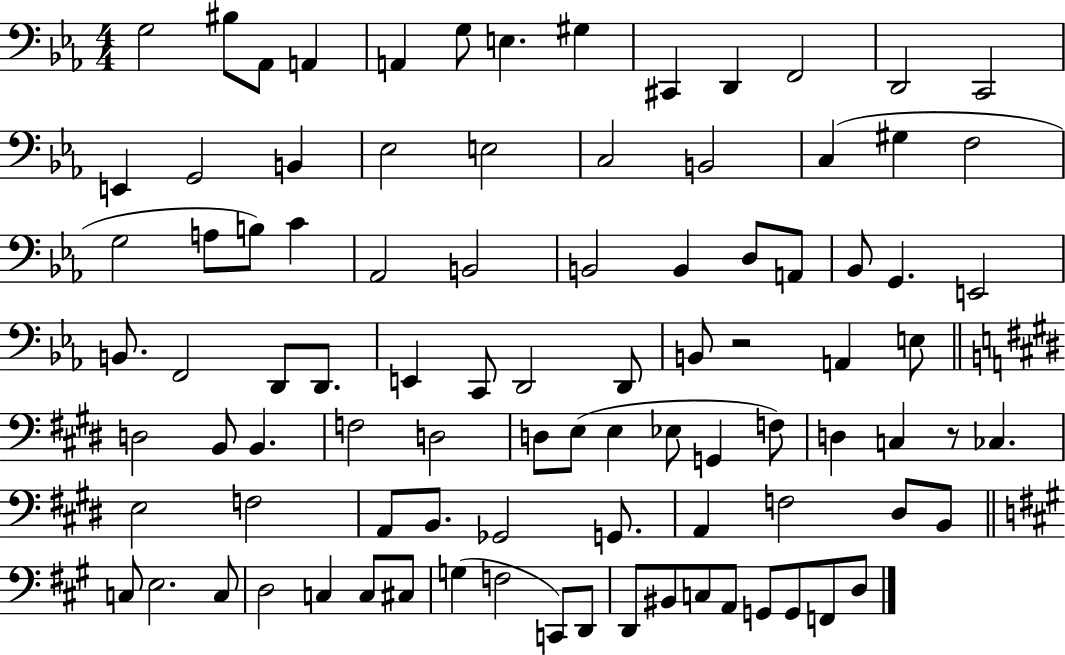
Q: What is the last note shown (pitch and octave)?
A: D3